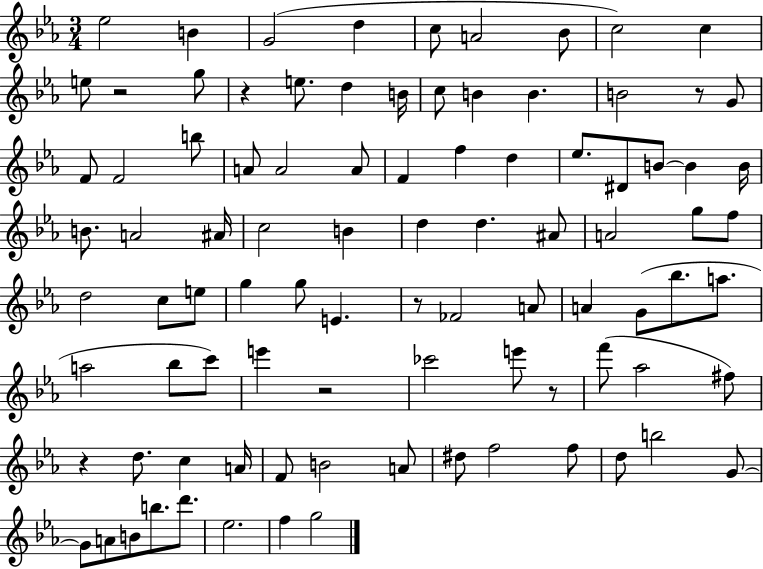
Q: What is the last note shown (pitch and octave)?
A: G5